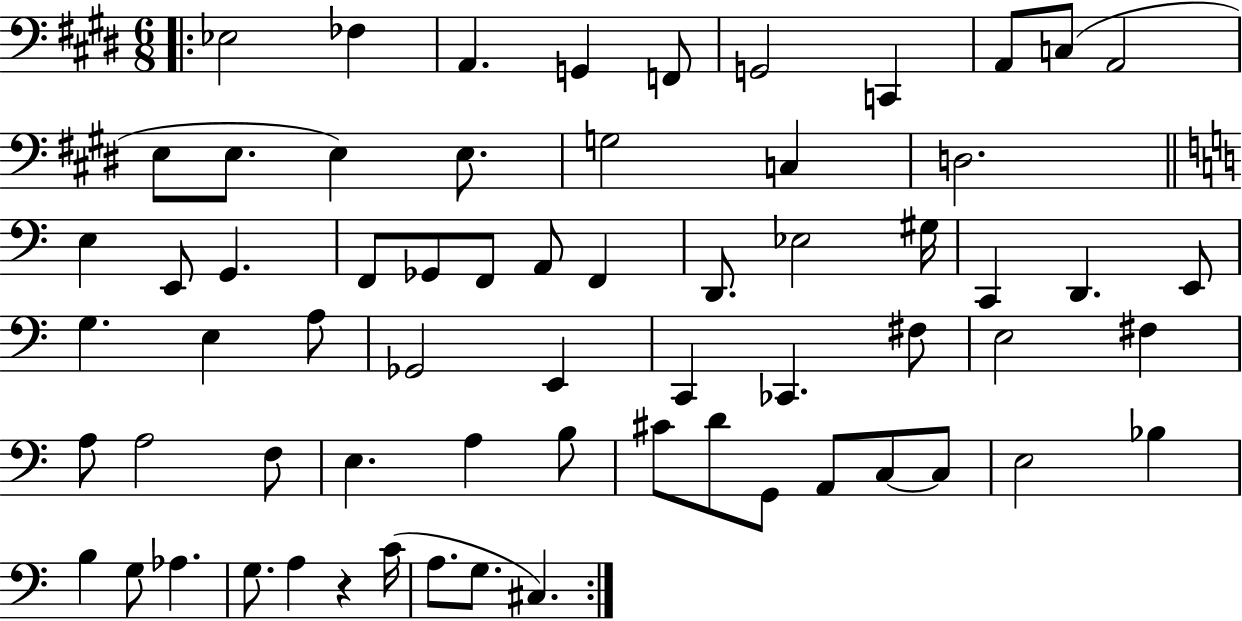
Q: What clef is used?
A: bass